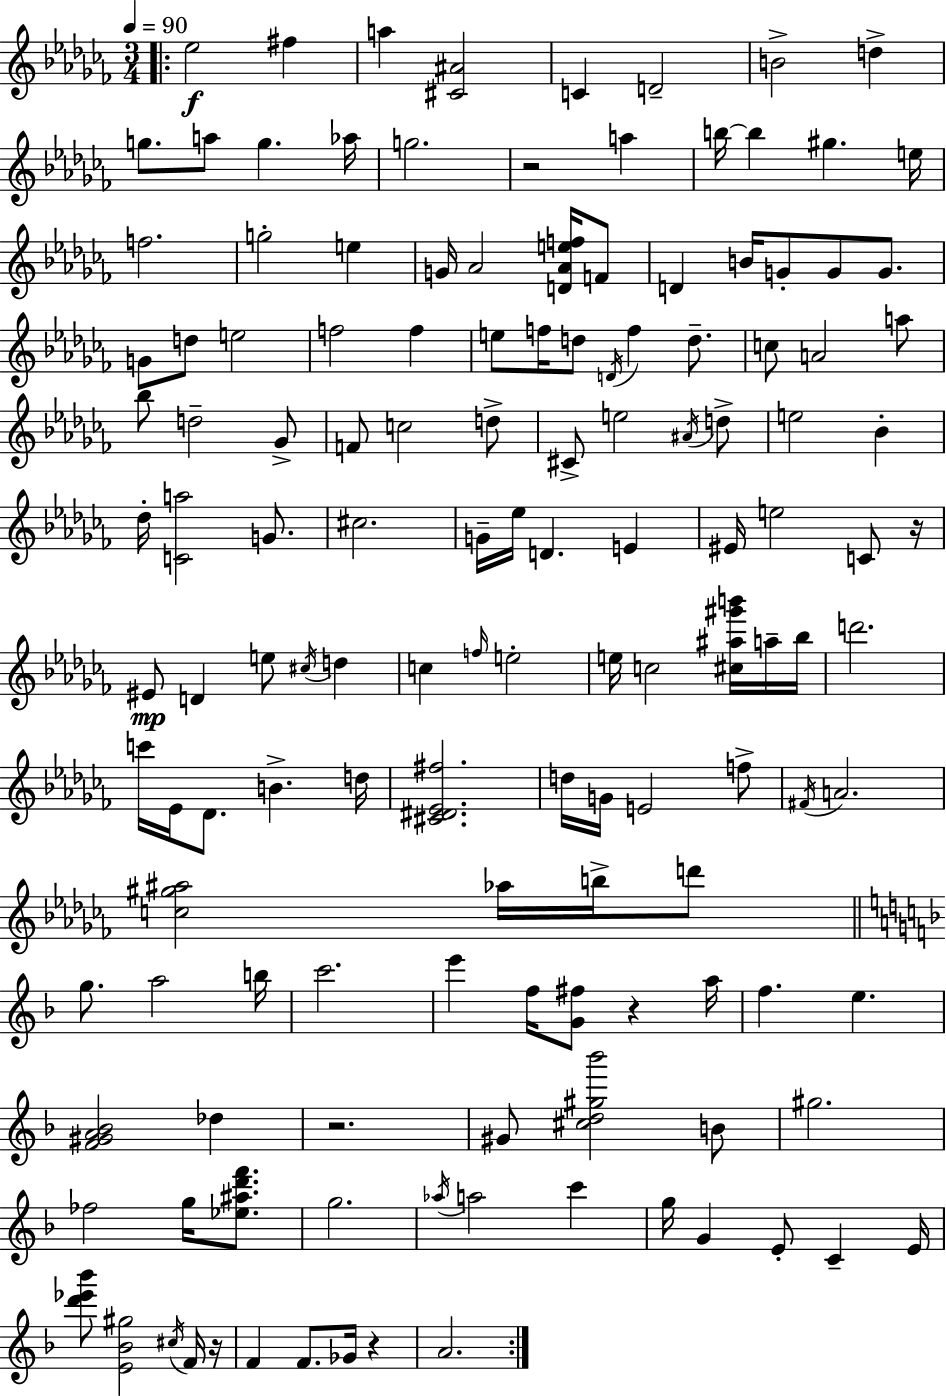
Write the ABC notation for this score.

X:1
T:
M:3/4
L:1/8
Q:1/4=90
K:Abm
|: !f!e4 ^f2 | =a2 [^C^A]4 | =C2 !tenuto!=D4 | !accent!=B4 !accent!=d2 |
=g3/2 =a =g3 _a/2 | =g6 | z4 =a2 | =b/2- =b2 ^g3 =e/2 |
=f6 | .=g4 =e2 | =G/2 A4 [=DA=e=f]/2 =F | =D2 =B/2 .=G =G =G3/2 |
=G =d =e4 | =f4 =f2 | =e =f/2 =d {/=D/2} =f2 !tenuto!=d3/2 | =c =A4 =a |
b !tenuto!=d4 !accent!G | =F =c4 !accent!=d | !accent!^C =e4 {/^A/2} !accent!=d | =e4 .B2 |
.d/2 [=C=a]4 =G3/2 | ^c6 | !tenuto!=G/2 e/2 =D3 =E2 | ^E/2 =e4 =C z/2 |
!mp!^E =D2 =e {/^c/2} =d2 | =c2 {=f/2} .=e4 | =e/2 =c4 [^c^a^g'=b']/2 !tenuto!=a/2 _b/2 | =d'6 |
=c'/2 E/2 D3/2 !accent!=B3 =d/2 | [^C^DE^f]6 | =d/2 =G/2 =E4 !accent!=f | {/^F/2} =A6 |
[=c^g^a]4 _a/2 !accent!=b/2 =d' ||
K:Dm
g3/2 a4 =b/2 | c'6 | e'2 f/2 [G^f] z2 a/2 | f3 e3 |
[F^GAB]4 _d2 | z6 | ^G [^cd^gb']4 =B | ^g6 |
_f4 g/2 [_e^ad'=f']3/2 | g6 | {/_a/2} =a4 c'2 | g/2 G2 .E !tenuto!C2 E/2 |
[d'_e'b'] [=EB^g]4 {/^c/2} F/2 z/2 | F2 F3/2 _G/2 z2 | A6 :|